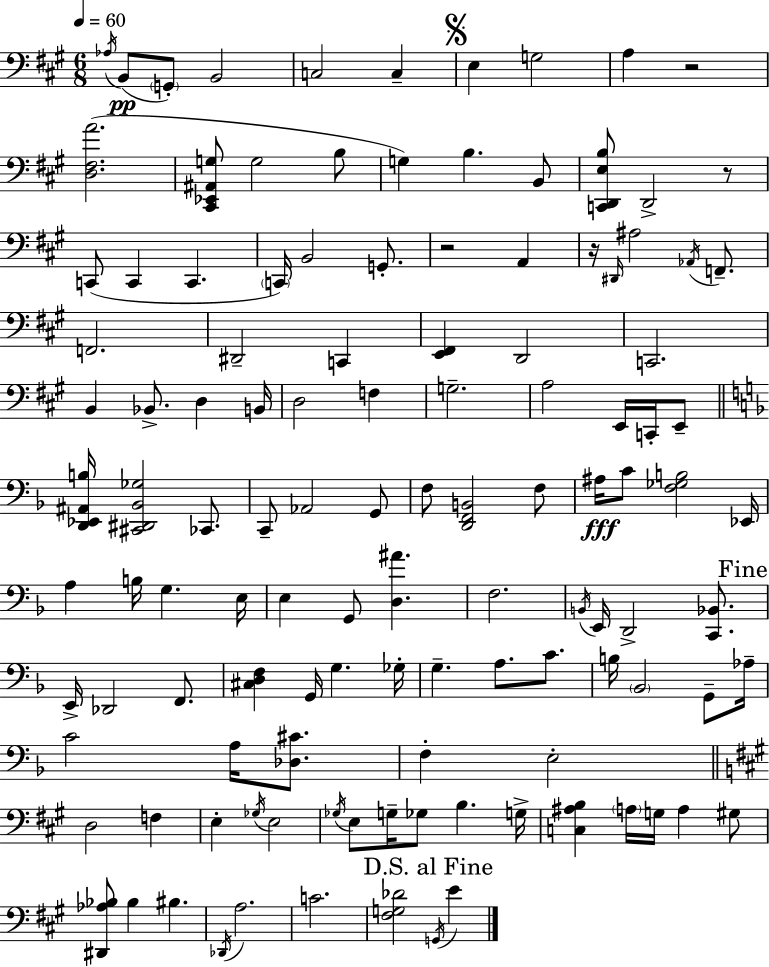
{
  \clef bass
  \numericTimeSignature
  \time 6/8
  \key a \major
  \tempo 4 = 60
  \acciaccatura { aes16 }(\pp b,8 \parenthesize g,8-.) b,2 | c2 c4-- | \mark \markup { \musicglyph "scripts.segno" } e4 g2 | a4 r2 | \break <d fis a'>2.( | <cis, ees, ais, g>8 g2 b8 | g4) b4. b,8 | <c, d, e b>8 d,2-> r8 | \break c,8( c,4 c,4. | \parenthesize c,16) b,2 g,8.-. | r2 a,4 | r16 \grace { dis,16 } ais2 \acciaccatura { aes,16 } f,8.-- | \break f,2. | dis,2-- c,4 | <e, fis,>4 d,2 | c,2. | \break b,4 bes,8.-> d4 b,16 | d2 f4 | g2.-- | a2 e,16 c,16-. e,8-- | \break \bar "||" \break \key d \minor <d, ees, ais, b>16 <cis, dis, bes, ges>2 ces,8. | c,8-- aes,2 g,8 | f8 <d, f, b,>2 f8 | ais16\fff c'8 <f ges b>2 ees,16 | \break a4 b16 g4. e16 | e4 g,8 <d ais'>4. | f2. | \acciaccatura { b,16 } e,16 d,2-> <c, bes,>8. | \break \once \override Score.RehearsalMark.break-visibility = #begin-of-line-invisible \once \override Score.RehearsalMark.self-alignment-X = #RIGHT \mark "Fine" e,16-> des,2 f,8. | <cis d f>4 g,16 g4. ges16-. | g4.-- a8. c'8. | b16 \parenthesize bes,2 g,8-- aes16-- | \break c'2 a16 <des cis'>8. | f4-. e2-. | \bar "||" \break \key a \major d2 f4 | e4-. \acciaccatura { ges16 } e2 | \acciaccatura { ges16 } e8 g16-- ges8 b4. g16-> | <c ais b>4 \parenthesize a16 g16 a4 gis8 | \break <dis, aes bes>8 bes4 bis4. | \acciaccatura { des,16 } a2. | c'2. | <fis g des'>2 \acciaccatura { g,16 } e'4 | \break \once \override Score.RehearsalMark.break-visibility = #begin-of-line-invisible \once \override Score.RehearsalMark.self-alignment-X = #RIGHT \mark "D.S. al Fine" \bar "|."
}